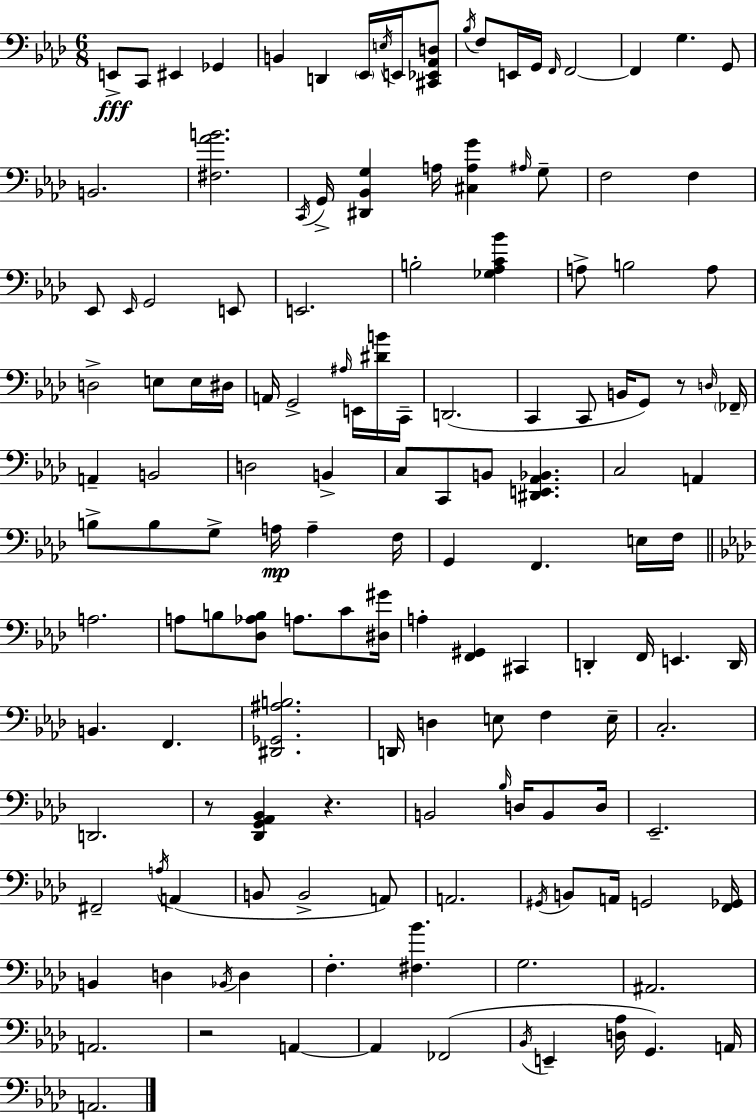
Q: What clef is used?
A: bass